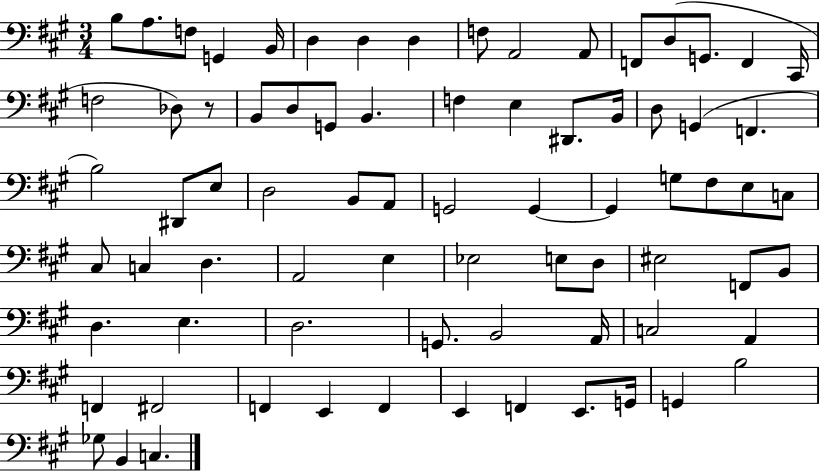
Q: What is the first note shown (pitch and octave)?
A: B3